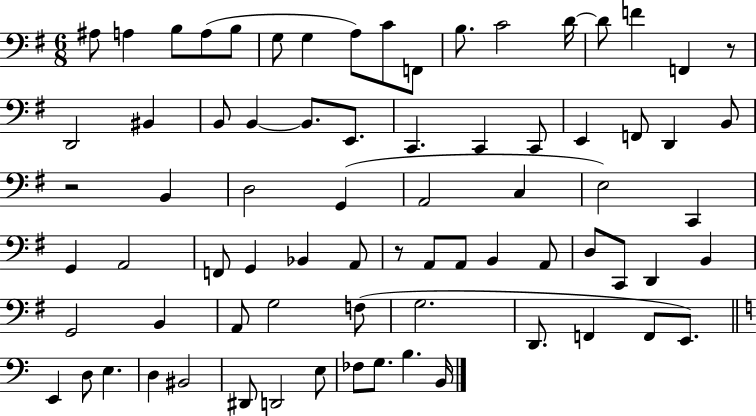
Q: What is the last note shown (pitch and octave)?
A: B2